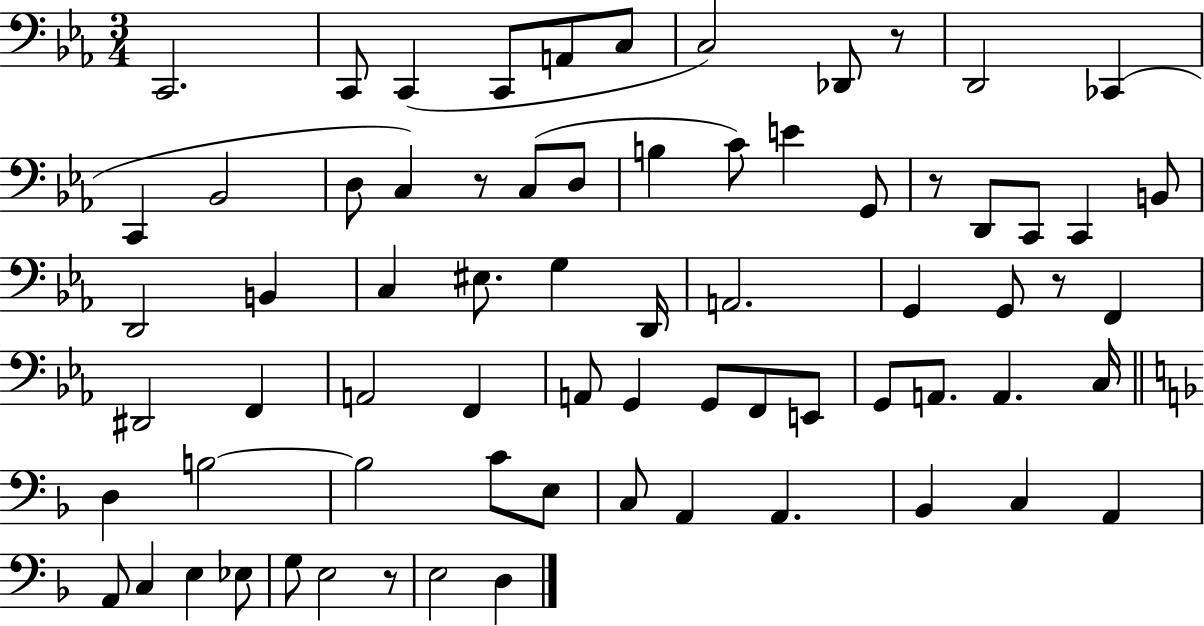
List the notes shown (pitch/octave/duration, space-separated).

C2/h. C2/e C2/q C2/e A2/e C3/e C3/h Db2/e R/e D2/h Cb2/q C2/q Bb2/h D3/e C3/q R/e C3/e D3/e B3/q C4/e E4/q G2/e R/e D2/e C2/e C2/q B2/e D2/h B2/q C3/q E#3/e. G3/q D2/s A2/h. G2/q G2/e R/e F2/q D#2/h F2/q A2/h F2/q A2/e G2/q G2/e F2/e E2/e G2/e A2/e. A2/q. C3/s D3/q B3/h B3/h C4/e E3/e C3/e A2/q A2/q. Bb2/q C3/q A2/q A2/e C3/q E3/q Eb3/e G3/e E3/h R/e E3/h D3/q